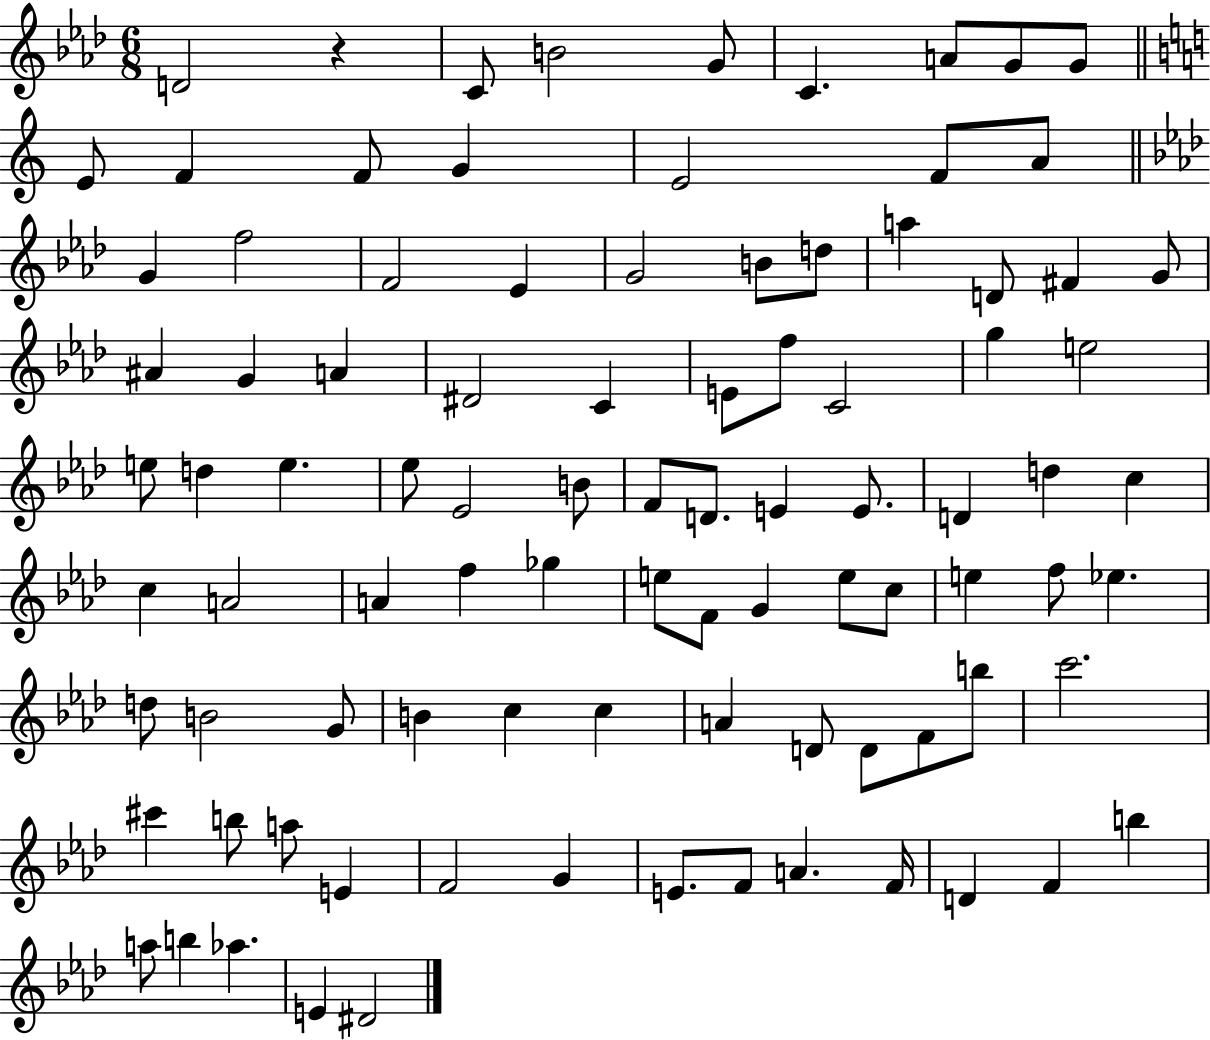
D4/h R/q C4/e B4/h G4/e C4/q. A4/e G4/e G4/e E4/e F4/q F4/e G4/q E4/h F4/e A4/e G4/q F5/h F4/h Eb4/q G4/h B4/e D5/e A5/q D4/e F#4/q G4/e A#4/q G4/q A4/q D#4/h C4/q E4/e F5/e C4/h G5/q E5/h E5/e D5/q E5/q. Eb5/e Eb4/h B4/e F4/e D4/e. E4/q E4/e. D4/q D5/q C5/q C5/q A4/h A4/q F5/q Gb5/q E5/e F4/e G4/q E5/e C5/e E5/q F5/e Eb5/q. D5/e B4/h G4/e B4/q C5/q C5/q A4/q D4/e D4/e F4/e B5/e C6/h. C#6/q B5/e A5/e E4/q F4/h G4/q E4/e. F4/e A4/q. F4/s D4/q F4/q B5/q A5/e B5/q Ab5/q. E4/q D#4/h